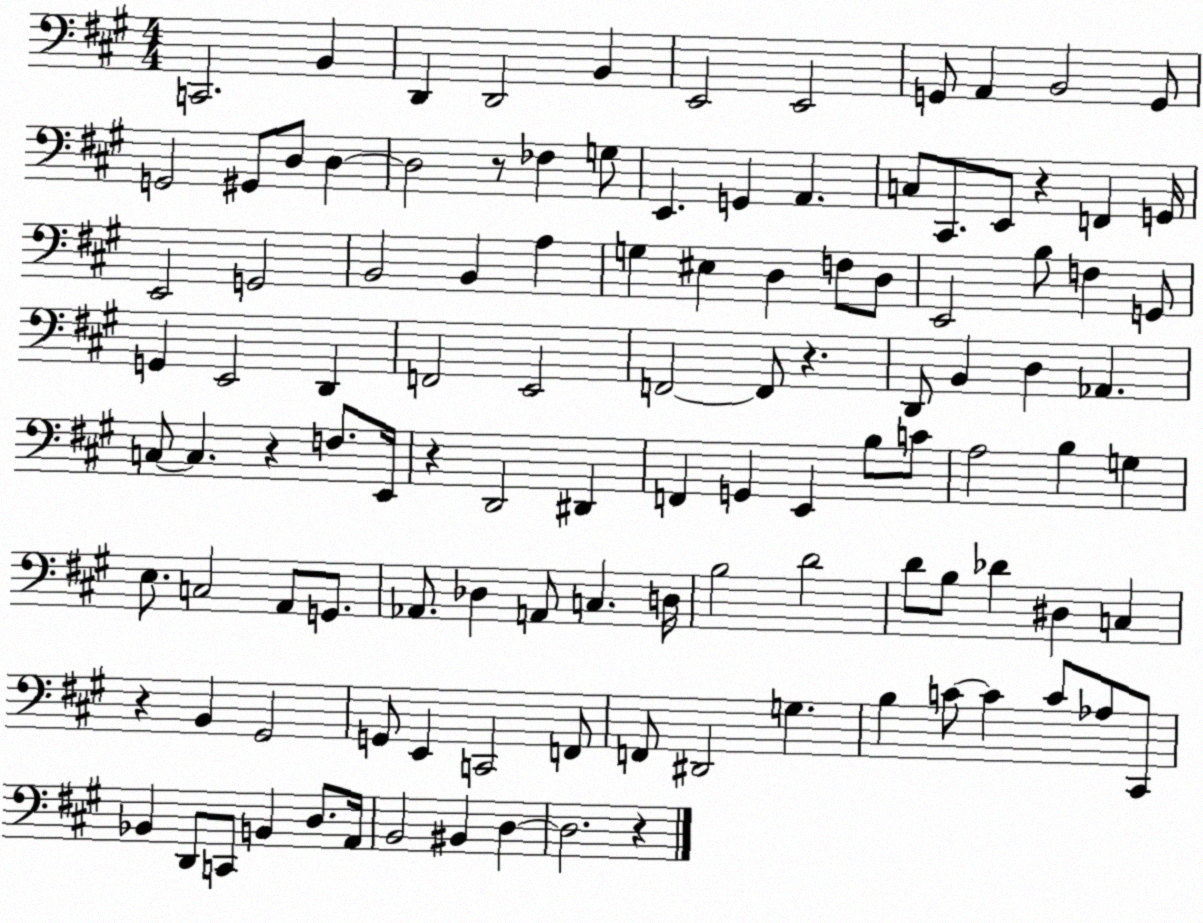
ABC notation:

X:1
T:
M:4/4
L:1/8
K:A clef=bass
=C,,6 B,,2 | D,,2 D,,4 B,,2 | E,,4 E,,4 | =G,, A,,2 B,,4 =G,, |
=G,,4 ^G,, D, D,2- | D,4 z _F,2 =G, | E,,3 =G,,2 A,,3 | =C, ^C,,3/2 E,, z2 =F,,2 =G,,/2 |
E,,4 =G,,4 | B,,4 B,,2 A,2 | =G,2 ^E,2 D,2 =F, D, | E,,4 B, =F,2 =G,, |
=G,,2 E,,4 D,,2 | =F,,4 E,,4 | =F,,4- =F,, z3 | D,, B,,2 D,2 _A,,3 |
=C,- =C,3 z2 =F,3/2 E,,/2 | z2 D,,4 ^D,,2 | =F,,2 =G,,2 E,,2 B, =C | A,4 B,2 =G,2 |
E,3/2 =C,4 A,, =G,,3/2 | _A,,3/2 _D,2 =A,, =C,3 =D,/2 | B,4 D4 | D B, _D2 ^D,2 =C,2 |
z2 B,,2 G,,4 | =G,, E,,2 =C,,4 =F,, | =F,, ^D,,4 =G,3 | B,2 =C- =C2 =C _A, ^C,, |
_B,,2 D,, =C,, =B,,2 D,3/2 A,,/2 | B,,4 ^B,,2 D,2- | D,6 z2 |]